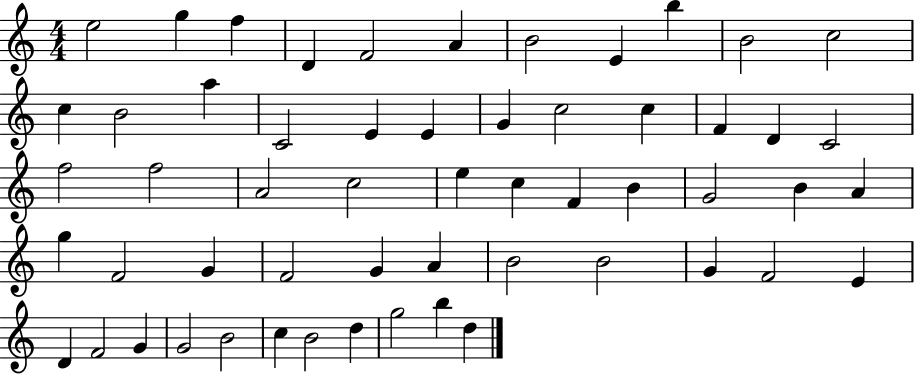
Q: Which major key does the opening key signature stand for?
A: C major